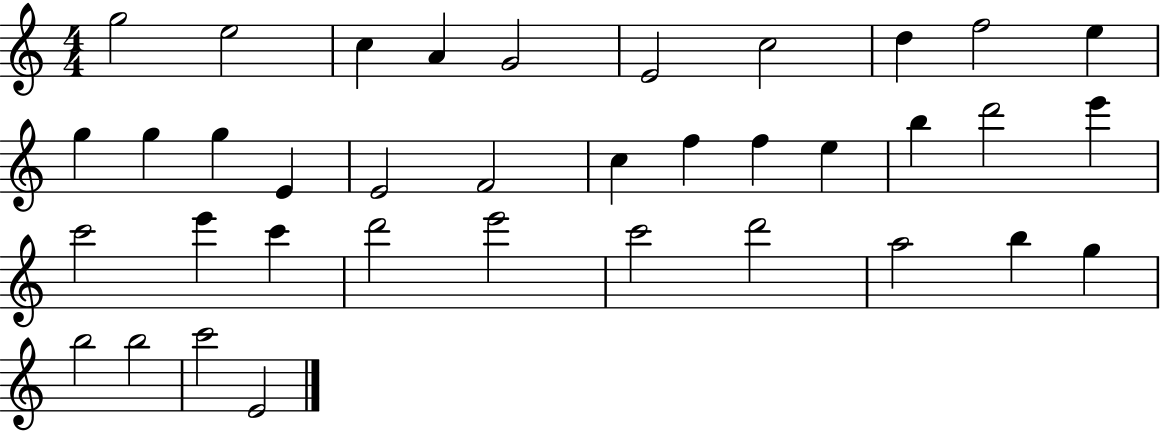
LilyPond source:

{
  \clef treble
  \numericTimeSignature
  \time 4/4
  \key c \major
  g''2 e''2 | c''4 a'4 g'2 | e'2 c''2 | d''4 f''2 e''4 | \break g''4 g''4 g''4 e'4 | e'2 f'2 | c''4 f''4 f''4 e''4 | b''4 d'''2 e'''4 | \break c'''2 e'''4 c'''4 | d'''2 e'''2 | c'''2 d'''2 | a''2 b''4 g''4 | \break b''2 b''2 | c'''2 e'2 | \bar "|."
}